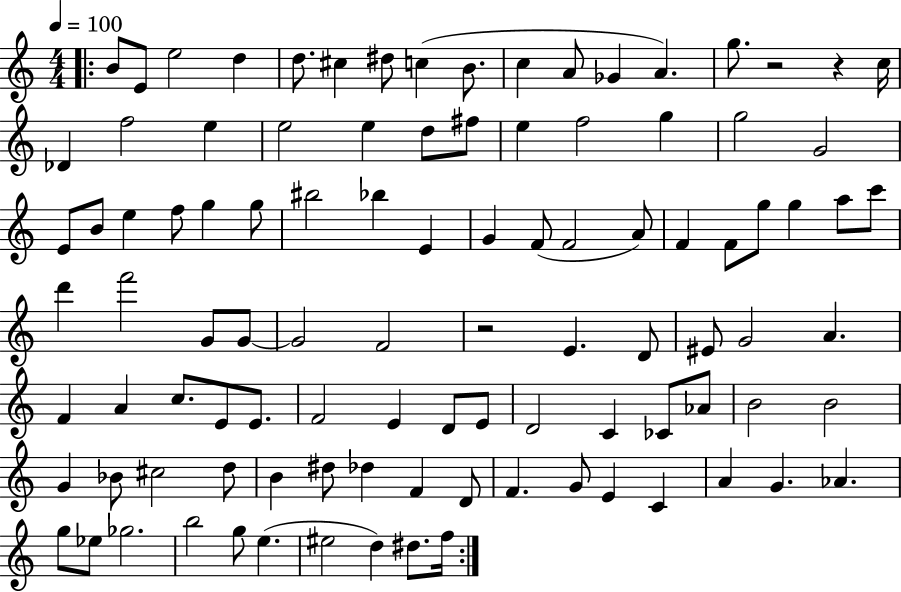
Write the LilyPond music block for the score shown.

{
  \clef treble
  \numericTimeSignature
  \time 4/4
  \key c \major
  \tempo 4 = 100
  \repeat volta 2 { \bar ".|:" b'8 e'8 e''2 d''4 | d''8. cis''4 dis''8 c''4( b'8. | c''4 a'8 ges'4 a'4.) | g''8. r2 r4 c''16 | \break des'4 f''2 e''4 | e''2 e''4 d''8 fis''8 | e''4 f''2 g''4 | g''2 g'2 | \break e'8 b'8 e''4 f''8 g''4 g''8 | bis''2 bes''4 e'4 | g'4 f'8( f'2 a'8) | f'4 f'8 g''8 g''4 a''8 c'''8 | \break d'''4 f'''2 g'8 g'8~ | g'2 f'2 | r2 e'4. d'8 | eis'8 g'2 a'4. | \break f'4 a'4 c''8. e'8 e'8. | f'2 e'4 d'8 e'8 | d'2 c'4 ces'8 aes'8 | b'2 b'2 | \break g'4 bes'8 cis''2 d''8 | b'4 dis''8 des''4 f'4 d'8 | f'4. g'8 e'4 c'4 | a'4 g'4. aes'4. | \break g''8 ees''8 ges''2. | b''2 g''8 e''4.( | eis''2 d''4) dis''8. f''16 | }
}